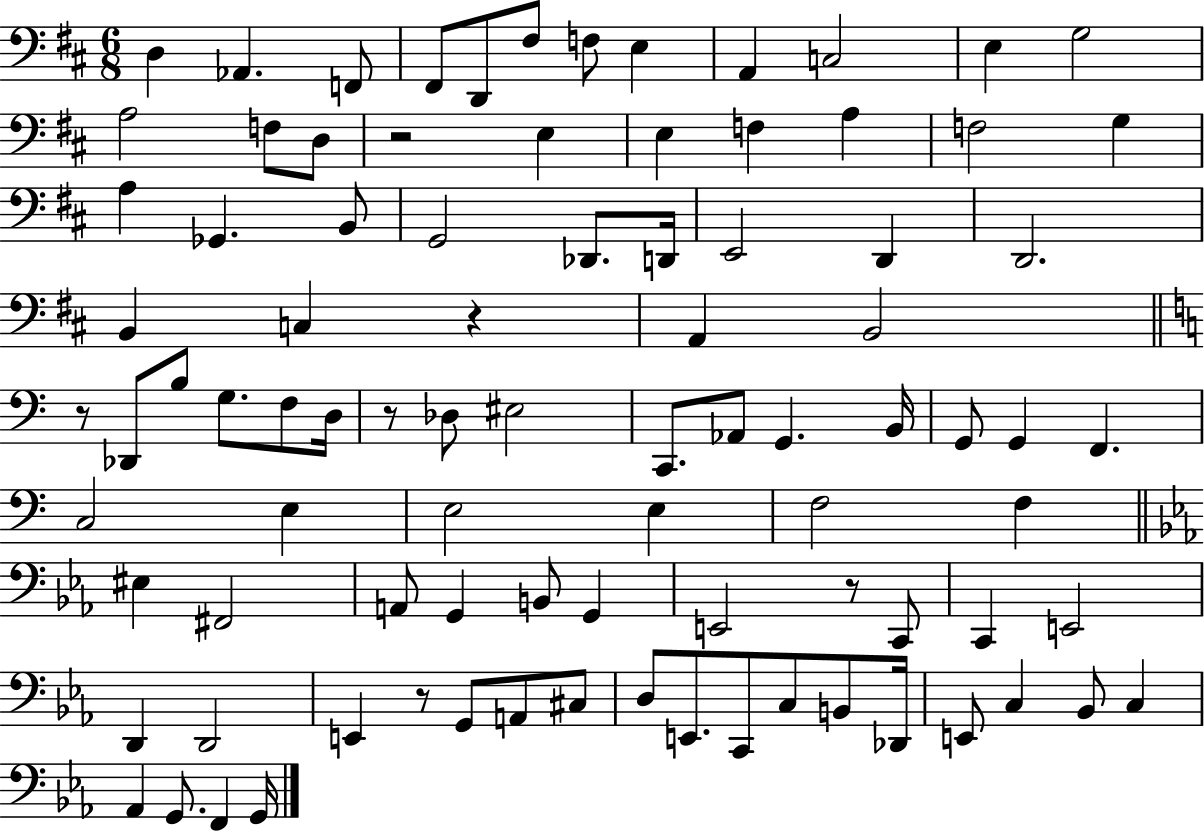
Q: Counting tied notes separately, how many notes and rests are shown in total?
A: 90